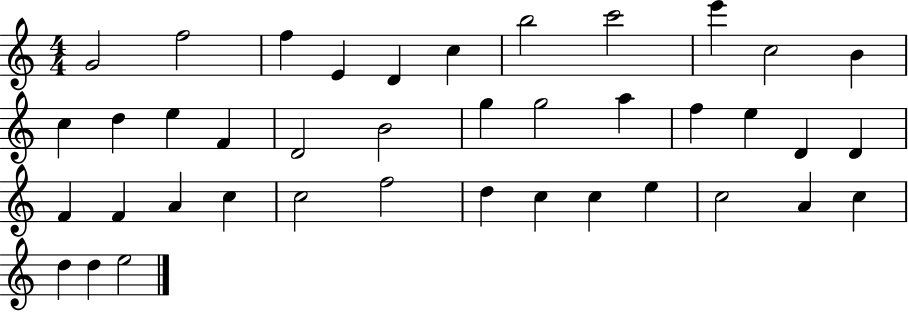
{
  \clef treble
  \numericTimeSignature
  \time 4/4
  \key c \major
  g'2 f''2 | f''4 e'4 d'4 c''4 | b''2 c'''2 | e'''4 c''2 b'4 | \break c''4 d''4 e''4 f'4 | d'2 b'2 | g''4 g''2 a''4 | f''4 e''4 d'4 d'4 | \break f'4 f'4 a'4 c''4 | c''2 f''2 | d''4 c''4 c''4 e''4 | c''2 a'4 c''4 | \break d''4 d''4 e''2 | \bar "|."
}